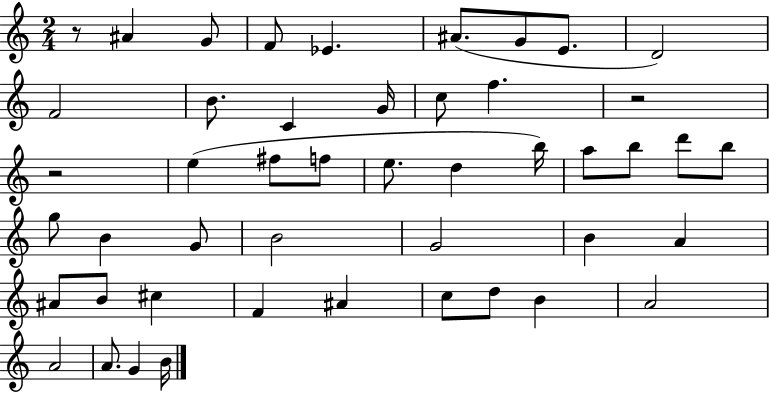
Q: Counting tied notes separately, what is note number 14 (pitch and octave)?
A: F5